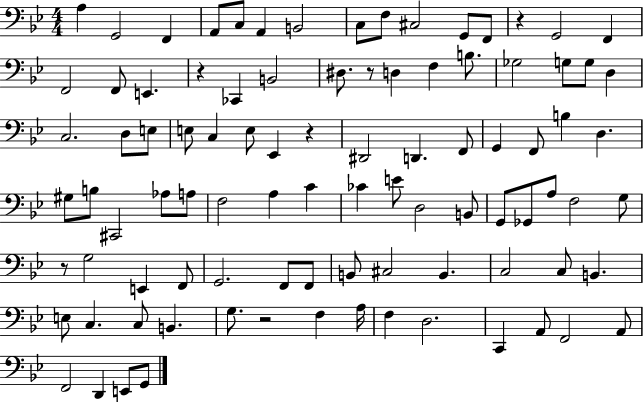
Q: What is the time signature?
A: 4/4